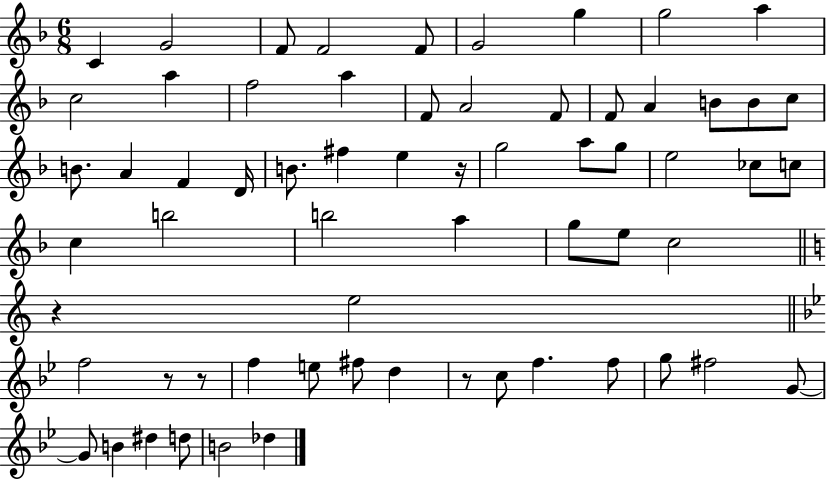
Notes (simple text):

C4/q G4/h F4/e F4/h F4/e G4/h G5/q G5/h A5/q C5/h A5/q F5/h A5/q F4/e A4/h F4/e F4/e A4/q B4/e B4/e C5/e B4/e. A4/q F4/q D4/s B4/e. F#5/q E5/q R/s G5/h A5/e G5/e E5/h Cb5/e C5/e C5/q B5/h B5/h A5/q G5/e E5/e C5/h R/q E5/h F5/h R/e R/e F5/q E5/e F#5/e D5/q R/e C5/e F5/q. F5/e G5/e F#5/h G4/e G4/e B4/q D#5/q D5/e B4/h Db5/q